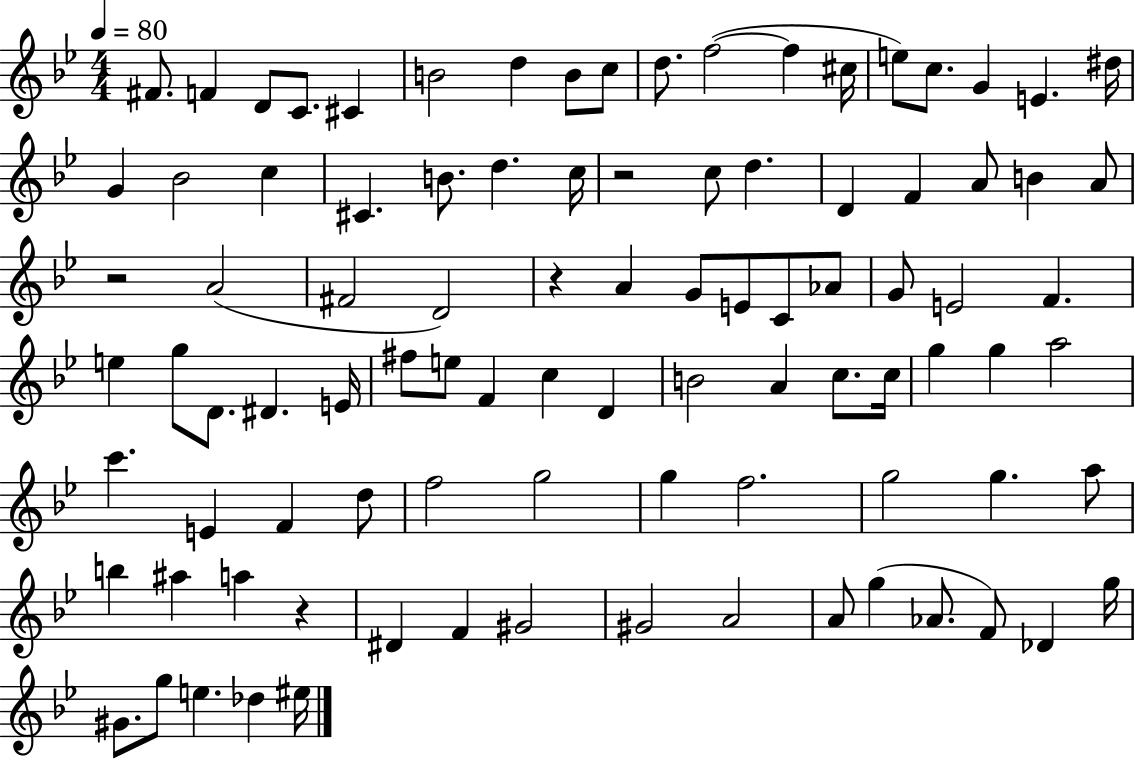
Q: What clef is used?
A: treble